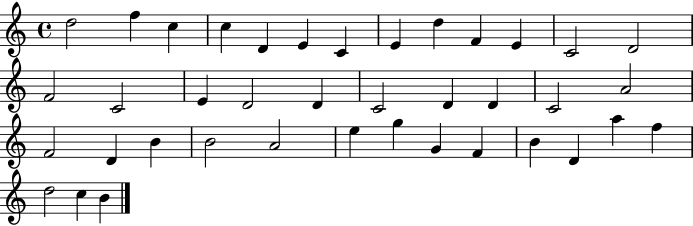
{
  \clef treble
  \time 4/4
  \defaultTimeSignature
  \key c \major
  d''2 f''4 c''4 | c''4 d'4 e'4 c'4 | e'4 d''4 f'4 e'4 | c'2 d'2 | \break f'2 c'2 | e'4 d'2 d'4 | c'2 d'4 d'4 | c'2 a'2 | \break f'2 d'4 b'4 | b'2 a'2 | e''4 g''4 g'4 f'4 | b'4 d'4 a''4 f''4 | \break d''2 c''4 b'4 | \bar "|."
}